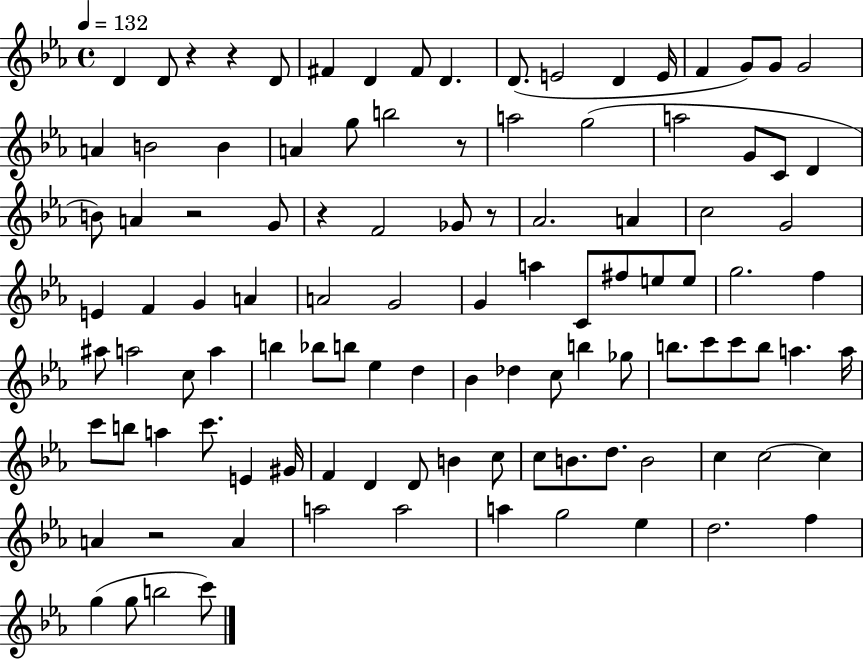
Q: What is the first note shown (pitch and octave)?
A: D4